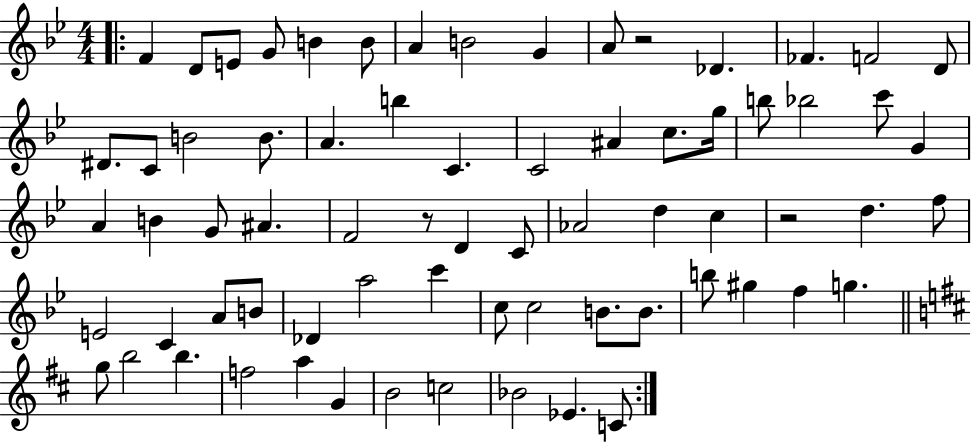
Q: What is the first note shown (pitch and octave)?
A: F4